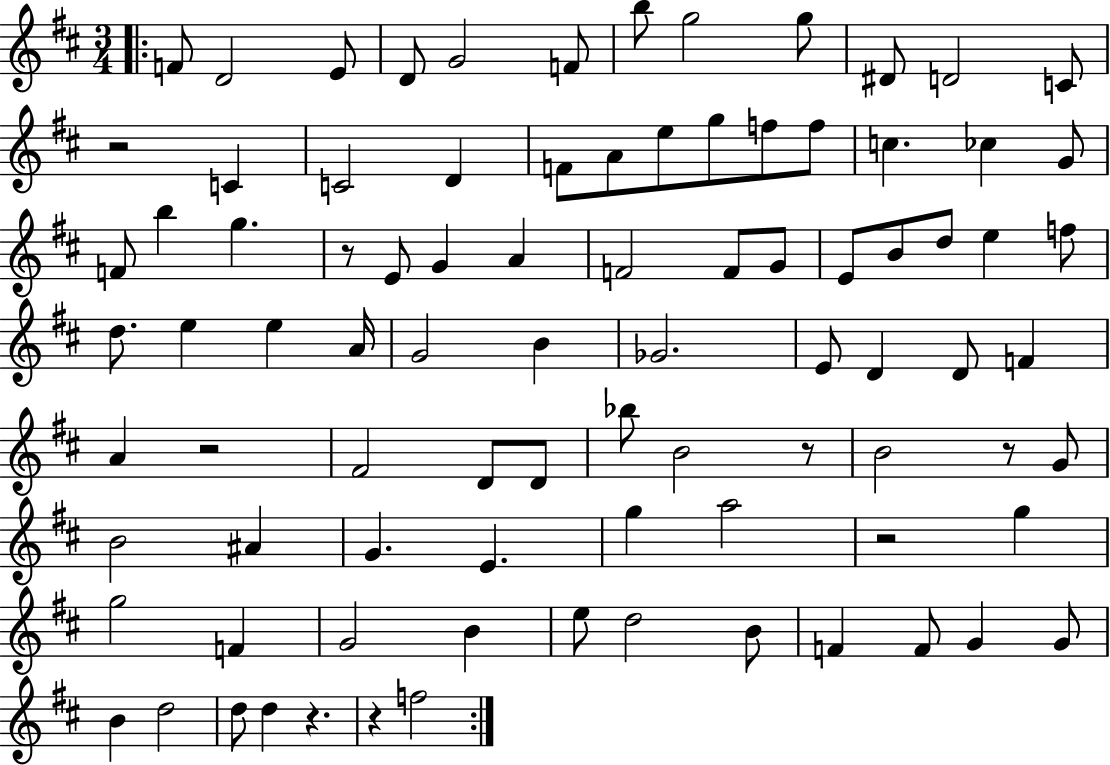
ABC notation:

X:1
T:
M:3/4
L:1/8
K:D
|: =F D4 E | D G4 =F | b g4 g | ^D =D4 =C |
z4 =C2 | =C4 D2 | =F A e g =f =f | =c3 _c2 G |
=F b2 g3 | z E G2 A2 | =F4 =F G | E B d e2 =f |
d3/2 e2 e2 A/2 | G4 B2 | _G6 | E D2 D =F2 |
A2 z4 | F4 D D | _b =B4 z | B4 z G |
B4 ^A2 | G3 E3 | g2 a4 | z4 g2 |
g4 =F2 | G4 B2 | e d4 B | =F2 =F G2 G |
B2 d4 | d d2 z3 | z2 =f4 :|